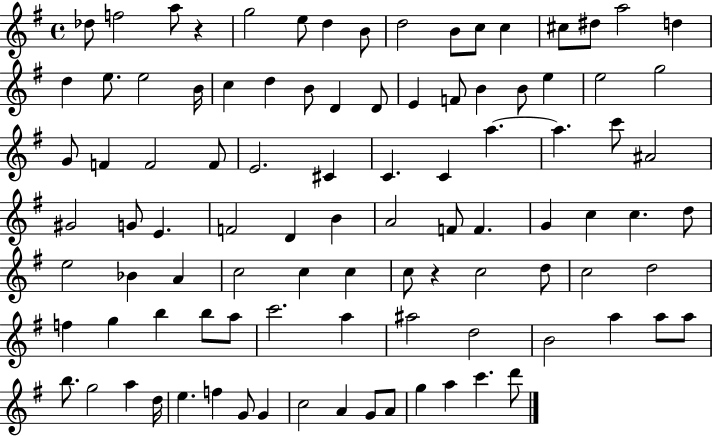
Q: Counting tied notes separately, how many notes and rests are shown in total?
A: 98